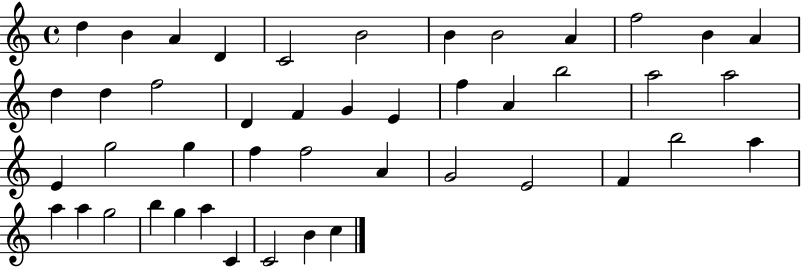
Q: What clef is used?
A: treble